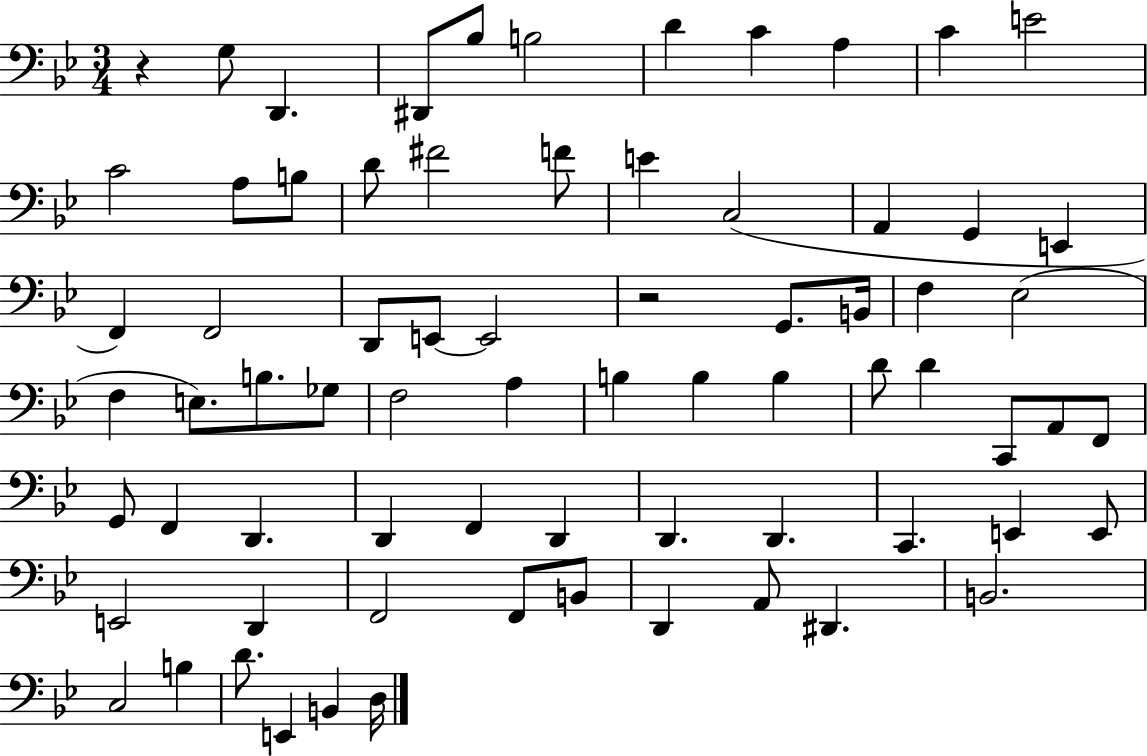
R/q G3/e D2/q. D#2/e Bb3/e B3/h D4/q C4/q A3/q C4/q E4/h C4/h A3/e B3/e D4/e F#4/h F4/e E4/q C3/h A2/q G2/q E2/q F2/q F2/h D2/e E2/e E2/h R/h G2/e. B2/s F3/q Eb3/h F3/q E3/e. B3/e. Gb3/e F3/h A3/q B3/q B3/q B3/q D4/e D4/q C2/e A2/e F2/e G2/e F2/q D2/q. D2/q F2/q D2/q D2/q. D2/q. C2/q. E2/q E2/e E2/h D2/q F2/h F2/e B2/e D2/q A2/e D#2/q. B2/h. C3/h B3/q D4/e. E2/q B2/q D3/s